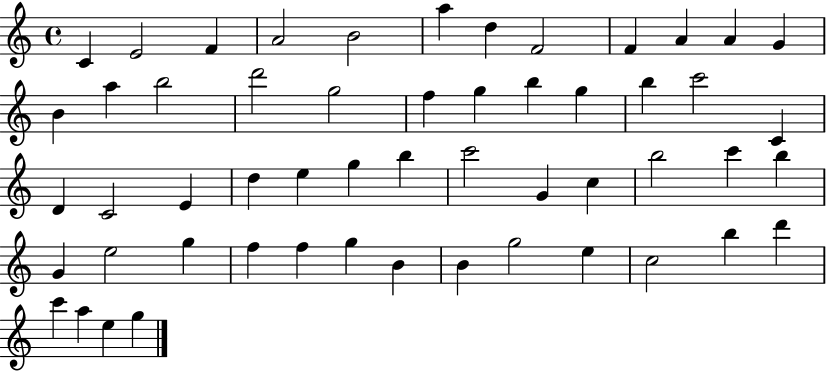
C4/q E4/h F4/q A4/h B4/h A5/q D5/q F4/h F4/q A4/q A4/q G4/q B4/q A5/q B5/h D6/h G5/h F5/q G5/q B5/q G5/q B5/q C6/h C4/q D4/q C4/h E4/q D5/q E5/q G5/q B5/q C6/h G4/q C5/q B5/h C6/q B5/q G4/q E5/h G5/q F5/q F5/q G5/q B4/q B4/q G5/h E5/q C5/h B5/q D6/q C6/q A5/q E5/q G5/q